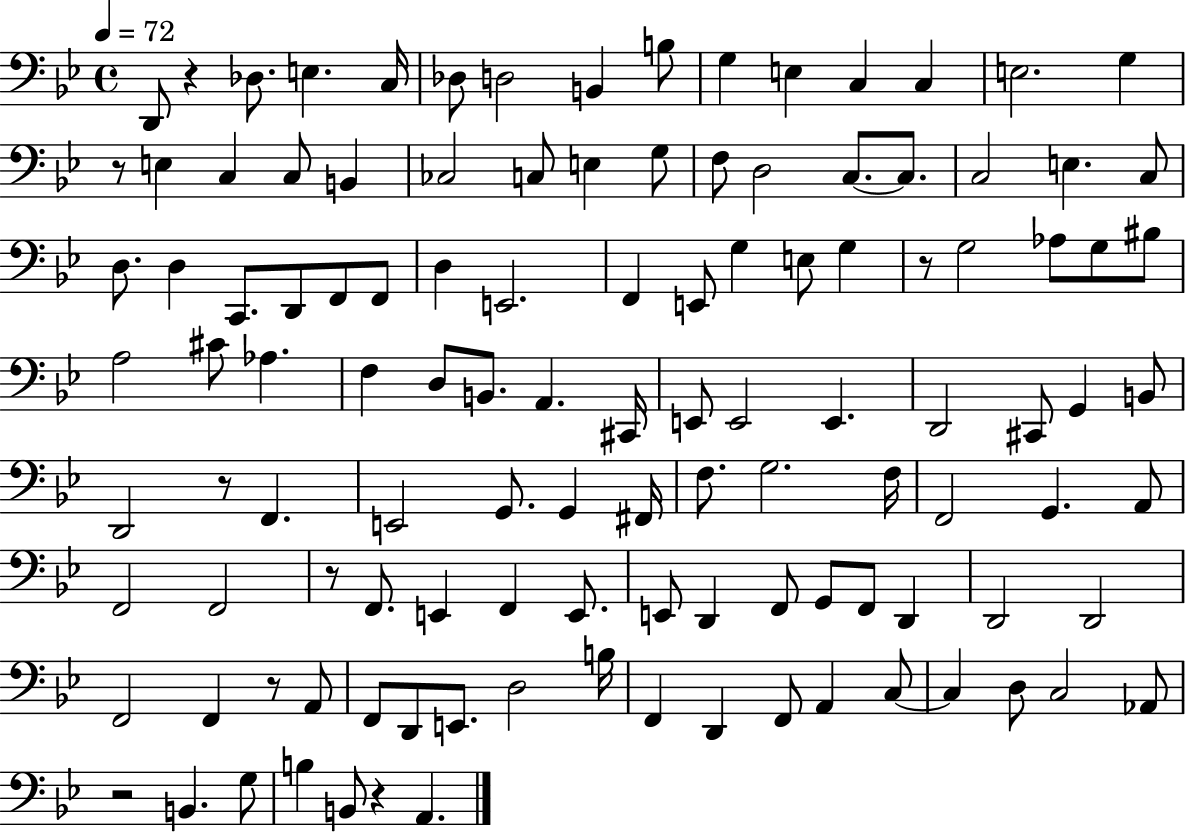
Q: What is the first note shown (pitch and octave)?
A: D2